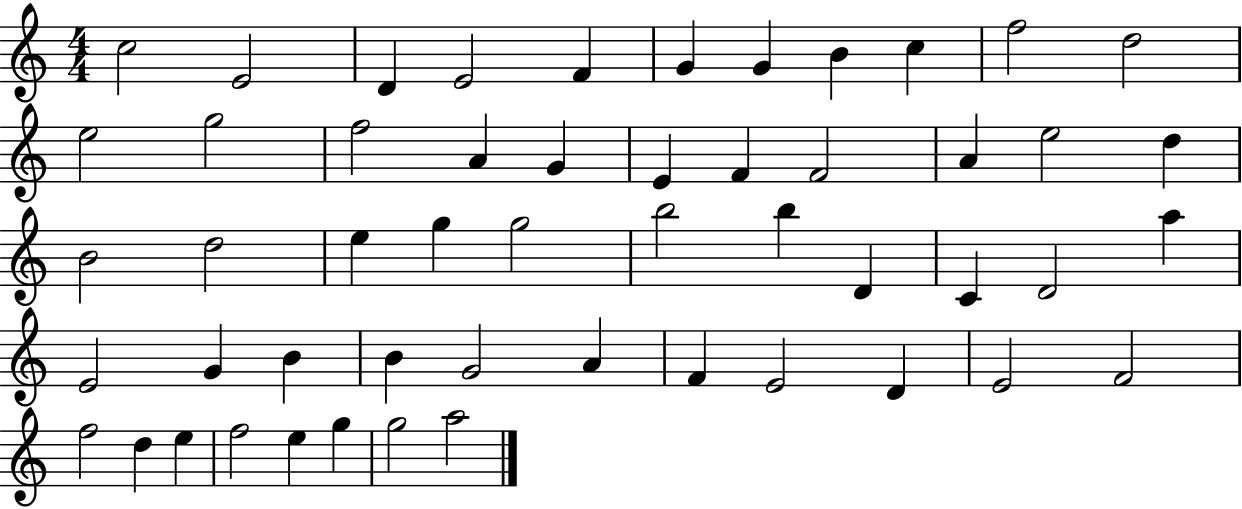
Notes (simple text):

C5/h E4/h D4/q E4/h F4/q G4/q G4/q B4/q C5/q F5/h D5/h E5/h G5/h F5/h A4/q G4/q E4/q F4/q F4/h A4/q E5/h D5/q B4/h D5/h E5/q G5/q G5/h B5/h B5/q D4/q C4/q D4/h A5/q E4/h G4/q B4/q B4/q G4/h A4/q F4/q E4/h D4/q E4/h F4/h F5/h D5/q E5/q F5/h E5/q G5/q G5/h A5/h